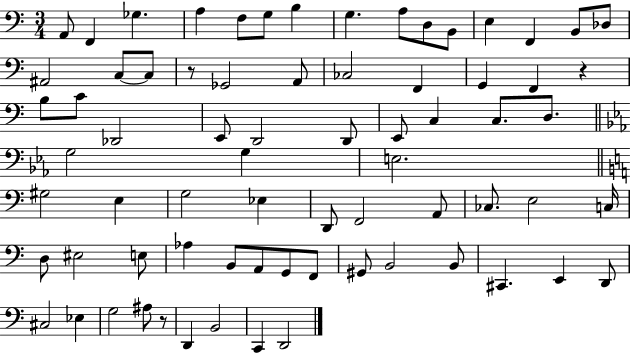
A2/e F2/q Gb3/q. A3/q F3/e G3/e B3/q G3/q. A3/e D3/e B2/e E3/q F2/q B2/e Db3/e A#2/h C3/e C3/e R/e Gb2/h A2/e Cb3/h F2/q G2/q F2/q R/q B3/e C4/e Db2/h E2/e D2/h D2/e E2/e C3/q C3/e. D3/e. G3/h G3/q E3/h. G#3/h E3/q G3/h Eb3/q D2/e F2/h A2/e Cb3/e. E3/h C3/s D3/e E#3/h E3/e Ab3/q B2/e A2/e G2/e F2/e G#2/e B2/h B2/e C#2/q. E2/q D2/e C#3/h Eb3/q G3/h A#3/e R/e D2/q B2/h C2/q D2/h